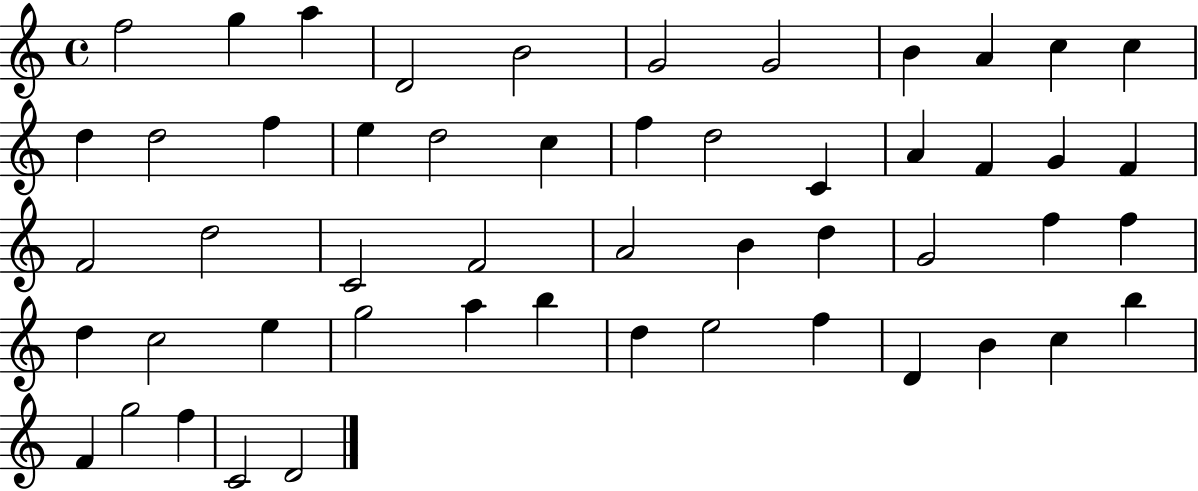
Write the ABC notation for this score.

X:1
T:
M:C
L:1/8
K:C
f4 g2 a2 | D4 B4 | G4 G4 | B2 A2 c2 c2 |
d2 d4 f2 | e2 d4 c2 | f2 d4 C2 | A2 F2 G2 F2 |
F4 d4 | C4 F4 | A4 B2 d2 | G4 f2 f2 |
d2 c4 e2 | g4 a2 b2 | d2 e4 f2 | D2 B2 c2 b2 |
F2 g4 f2 | C4 D4 |]